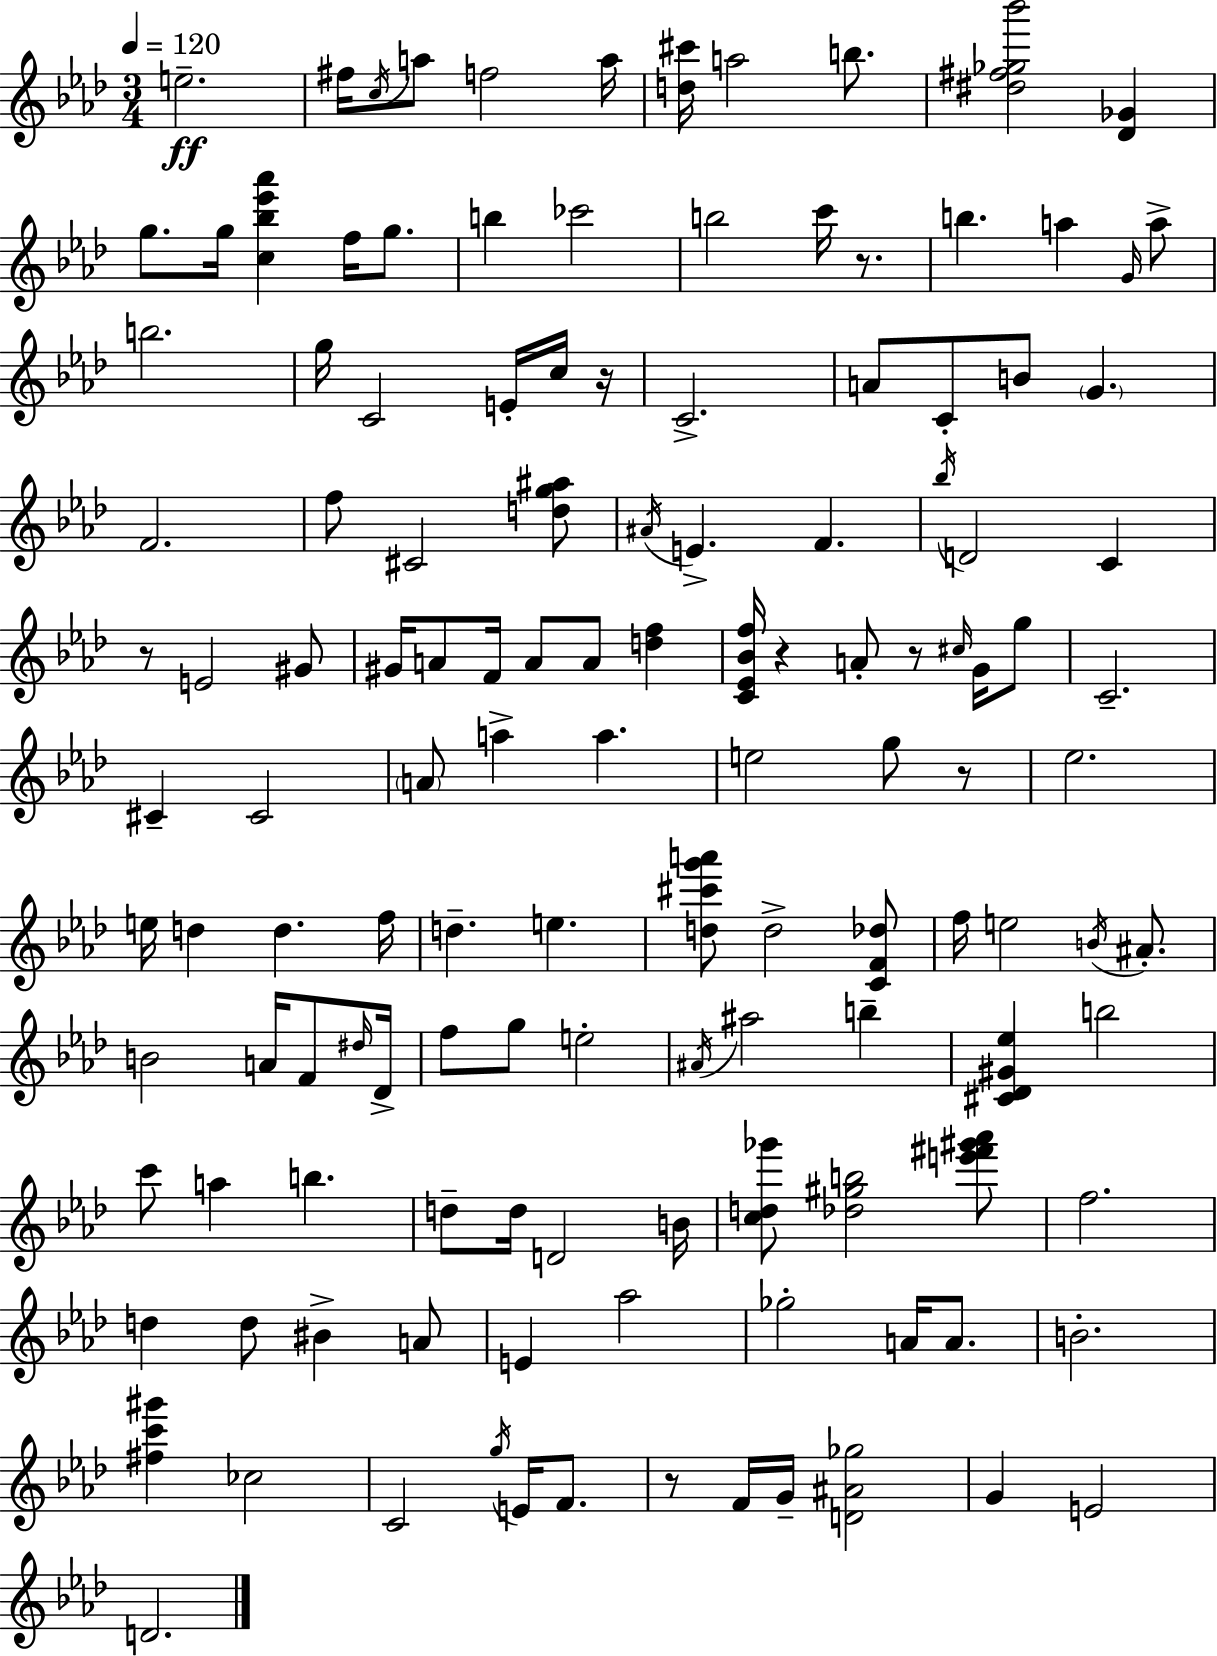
X:1
T:
M:3/4
L:1/8
Q:1/4=120
K:Ab
!ff!!tenuto!=e6 | ^f/2 {/c/2} =a =f4 =a/2 | [=d^c']/2 =a4 =b3/2 | [^d^f_gb']4 [_D_G]2 |
g3/2 g/2 [cbe'a']2 f/2 g3/2 | =b2 _c'4 | =b4 c'/2 z3/2 | =b3 =a2 {G/2} !accent!=a |
=b6 | g/2 C4 .=E/2 c/2 z/2 | !accent!C6 | =A .C =B G3 |
F6 | f ^C4 [=dg^a] | {/^A/2} !accent!=E3 F3 | {/b/2} =D4 C2 |
z =E4 ^G | ^G/2 =A F/2 =A =A [=df]2 | [CEBf]/2 z2 .=A z {^c/2} G/2 g | !tenuto!C6 |
!tenuto!^C2 ^C4 | =A !accent!=a2 =a3 | =e4 g z | e6 |
=e/2 =d2 =d3 f/2 | !tenuto!=d3 =e3 | [=d^c'g'=a'] !accent!=d4 [=CF_d] | f/2 =e4 {/=B/2} .^A3/2 |
=B4 =A/2 F {^d/2} !accent!_D/2 | f g .=e4 | {/^A/2} ^a4 !tenuto!=b2 | [^CD^Ge]2 =b4 |
c' =a2 =b3 | !tenuto!=d =d/2 =D4 =B/2 | [c=d_g'] [_d^g=b]4 [=e'^f'^g'a'] | f6 |
=d2 =d !accent!^B2 =A | =E2 a4 | ._g4 =A/2 =A3/2 | .=B6 |
[^fc'^g']2 _c4 | C4 {/g/2} =E/2 F3/2 | z F/2 !tenuto!G/2 [=D^A_g]4 | G2 =E4 |
=D6 |]